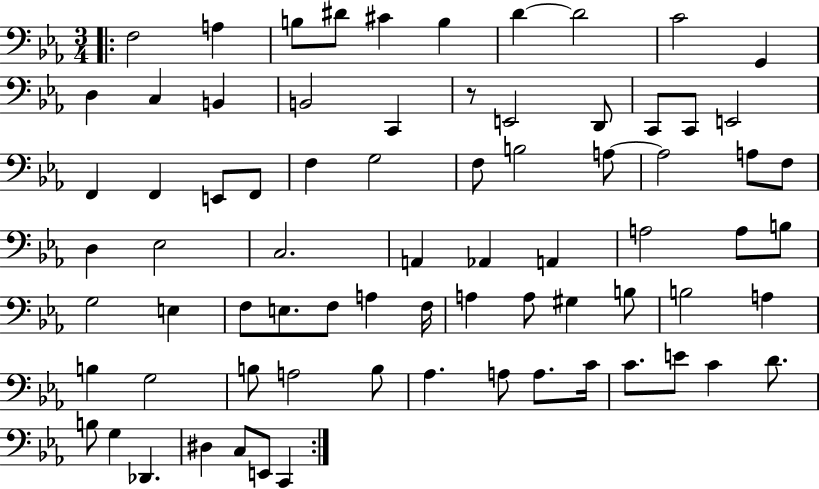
F3/h A3/q B3/e D#4/e C#4/q B3/q D4/q D4/h C4/h G2/q D3/q C3/q B2/q B2/h C2/q R/e E2/h D2/e C2/e C2/e E2/h F2/q F2/q E2/e F2/e F3/q G3/h F3/e B3/h A3/e A3/h A3/e F3/e D3/q Eb3/h C3/h. A2/q Ab2/q A2/q A3/h A3/e B3/e G3/h E3/q F3/e E3/e. F3/e A3/q F3/s A3/q A3/e G#3/q B3/e B3/h A3/q B3/q G3/h B3/e A3/h B3/e Ab3/q. A3/e A3/e. C4/s C4/e. E4/e C4/q D4/e. B3/e G3/q Db2/q. D#3/q C3/e E2/e C2/q